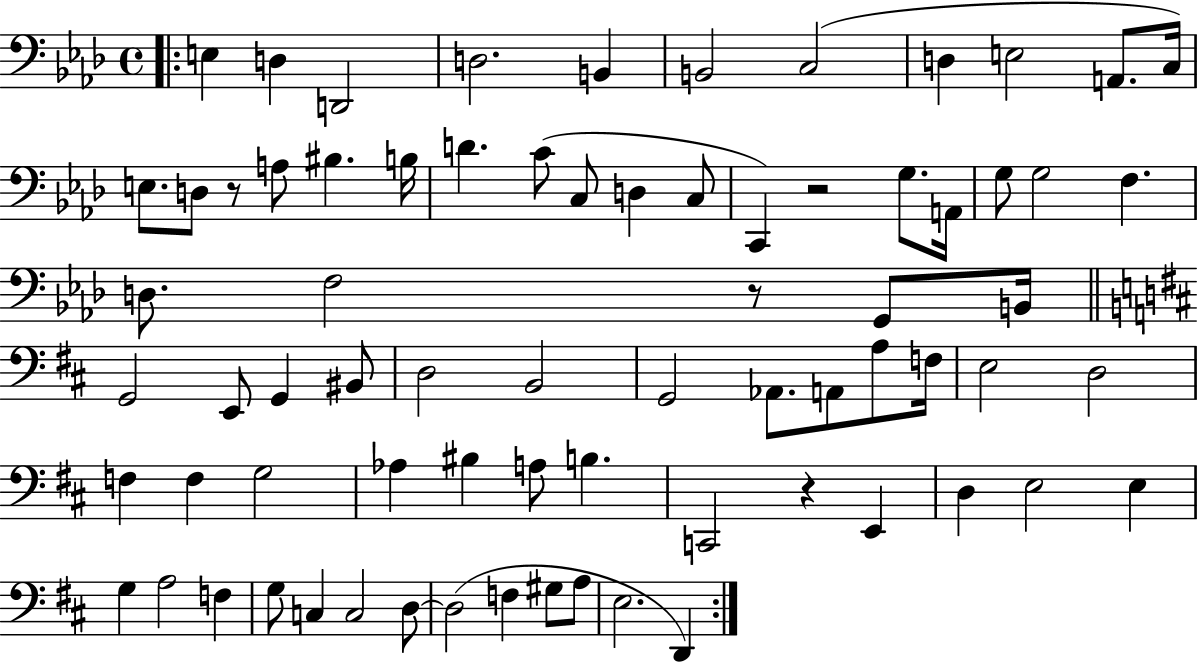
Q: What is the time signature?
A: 4/4